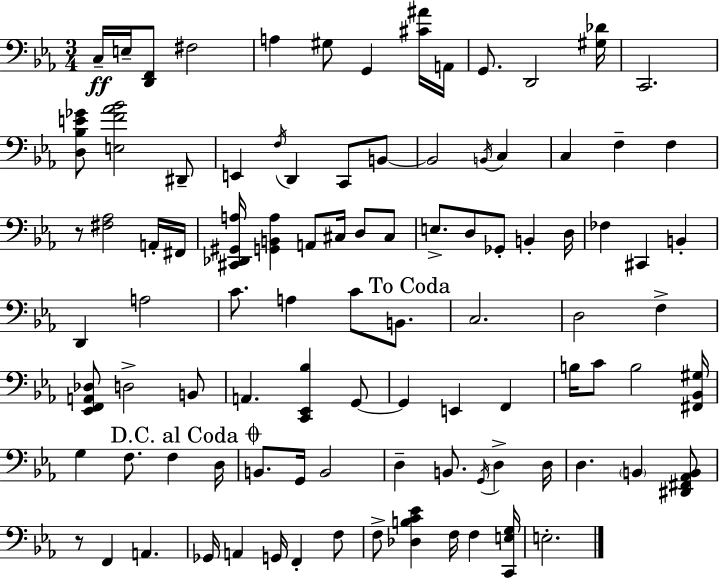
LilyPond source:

{
  \clef bass
  \numericTimeSignature
  \time 3/4
  \key c \minor
  c16--\ff e16-- <d, f,>8 fis2 | a4 gis8 g,4 <cis' ais'>16 a,16 | g,8. d,2 <gis des'>16 | c,2. | \break <d bes e' ges'>8 <e f' aes' bes'>2 dis,8-- | e,4 \acciaccatura { f16 } d,4 c,8 b,8~ | b,2 \acciaccatura { b,16 } c4 | c4 f4-- f4 | \break r8 <fis aes>2 a,16-. fis,16 | <cis, des, gis, a>16 <g, b, a>4 a,8 cis16 d8 cis8 | e8.-> d8 ges,8-. b,4-. d16 | fes4 cis,4 b,4-. | \break d,4 a2 | c'8. a4 c'8 b,8. | \once \override Score.RehearsalMark.break-visibility = #begin-of-line-invisible \once \override Score.RehearsalMark.self-alignment-X = #RIGHT \mark "To Coda" c2. | d2 f4-> | \break <ees, f, a, des>8 d2-> b,8 | a,4. <c, ees, bes>4 g,8~ | g,4 e,4 f,4 | b16 c'8 b2 <fis, bes, gis>16 | \break g4 f8. f4 d16 | \once \override Score.RehearsalMark.break-visibility = #begin-of-line-invisible \once \override Score.RehearsalMark.self-alignment-X = #RIGHT \mark "D.C. al Coda" <>^\markup { \musicglyph "scripts.coda" } b,8. g,16 b,2 | d4-- b,8. \acciaccatura { g,16 } d4-> d16 | d4. \parenthesize b,4 <dis, fis, aes, b,>8 | \break r8 f,4 a,4. | ges,16 a,4 g,16 f,4-. f8 | f8-> <des b c' ees'>4 f16 f4 <c, e g>16 | e2.-. | \break \bar "|."
}